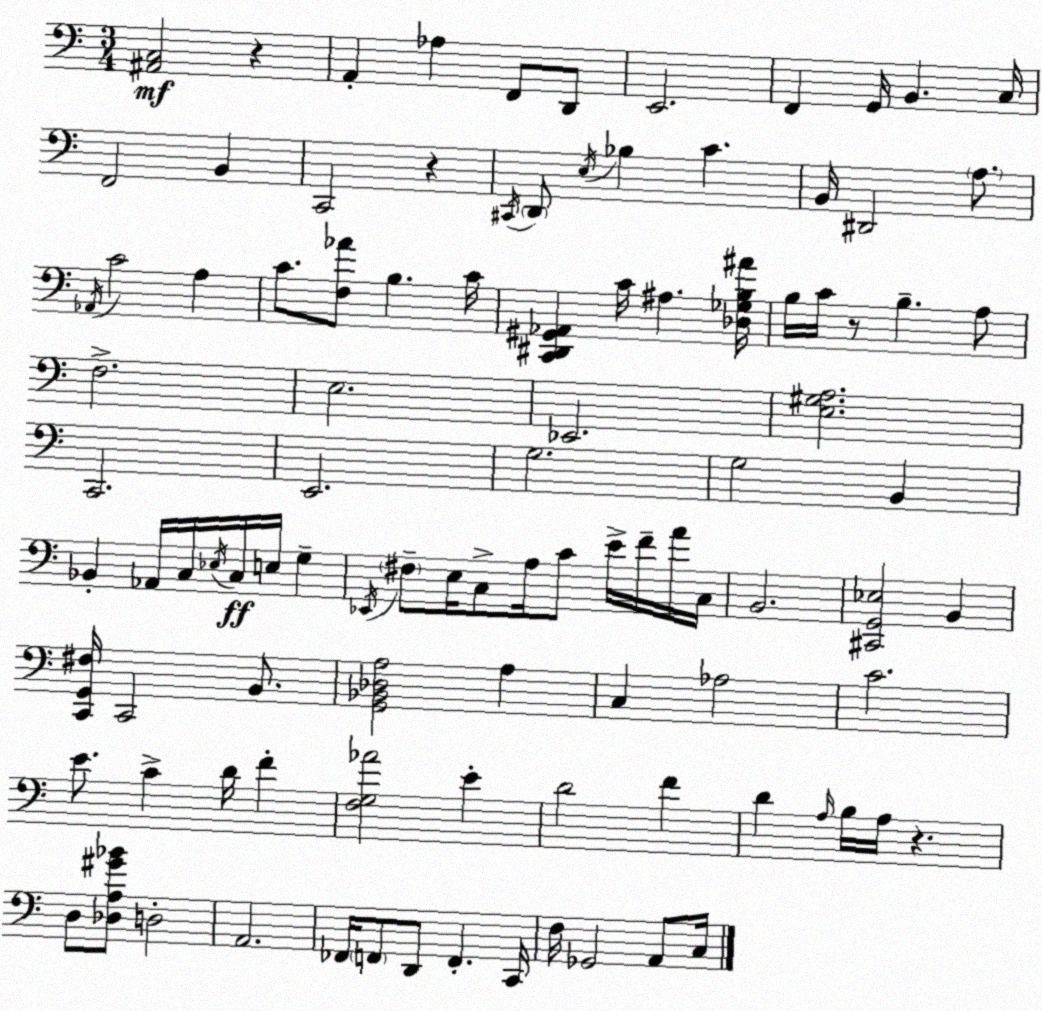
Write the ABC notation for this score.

X:1
T:
M:3/4
L:1/8
K:Am clef=bass
!mf![^A,,C,]4 z2 | .A,,2 _A,2 F,, D,, | E,,6 | F,,2 G,,/2 B,,3 C,/2 |
F,,4 B,,2 | C,,4 z2 | {/^C,,/2} D,, {/E,/2} _B,2 =C3 | B,,/2 ^D,,4 A,3/2 |
{/_A,,/2} C4 =A,2 | C3/2 [F,_A] B,3 C/2 | [C,,^D,,^G,,_A,,]2 C/2 ^A,3 [_D,_G,B,^A]/2 | B,/2 C/2 z !tenuto!B,3 A, |
!accent!F,6 | E,6 | _E,,6 | [E,^G,A,]6 |
C,,6 | E,,6 | G,6 | G,4 B,,2 |
._B,,2 _A,,/2 C,/2 {/_E,/2} !ff!C,/2 =E,/2 !tenuto!G,2 | {/_E,,/2} !tenuto!^F, =E,/2 !accent!C, A,/2 C !accent!=E/2 !tenuto!=F/2 A/2 C,/2 | B,,6 | [^C,,G,,_E,]4 B,,2 |
[C,,G,,^F,]/2 C,,4 B,,3/2 | [G,,_B,,_D,A,]4 A,2 | C,2 _A,4 | C6 |
E3/2 !accent!C2 D/2 .F2 | [F,G,_A]4 .E2 | D4 F2 | D2 {A,/2} B,/2 A,/2 z3 |
D, [_D,A,^G_B] .=D,4 | A,,6 | _F,,/2 =F,, D,, .=F,,3 C,,/2 | F,/2 _G,,4 A,, C,/2 |]